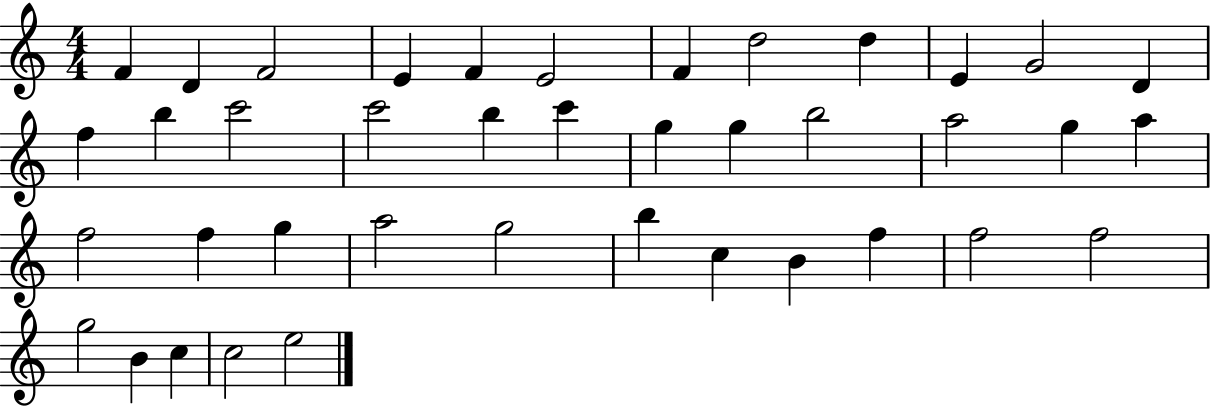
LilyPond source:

{
  \clef treble
  \numericTimeSignature
  \time 4/4
  \key c \major
  f'4 d'4 f'2 | e'4 f'4 e'2 | f'4 d''2 d''4 | e'4 g'2 d'4 | \break f''4 b''4 c'''2 | c'''2 b''4 c'''4 | g''4 g''4 b''2 | a''2 g''4 a''4 | \break f''2 f''4 g''4 | a''2 g''2 | b''4 c''4 b'4 f''4 | f''2 f''2 | \break g''2 b'4 c''4 | c''2 e''2 | \bar "|."
}